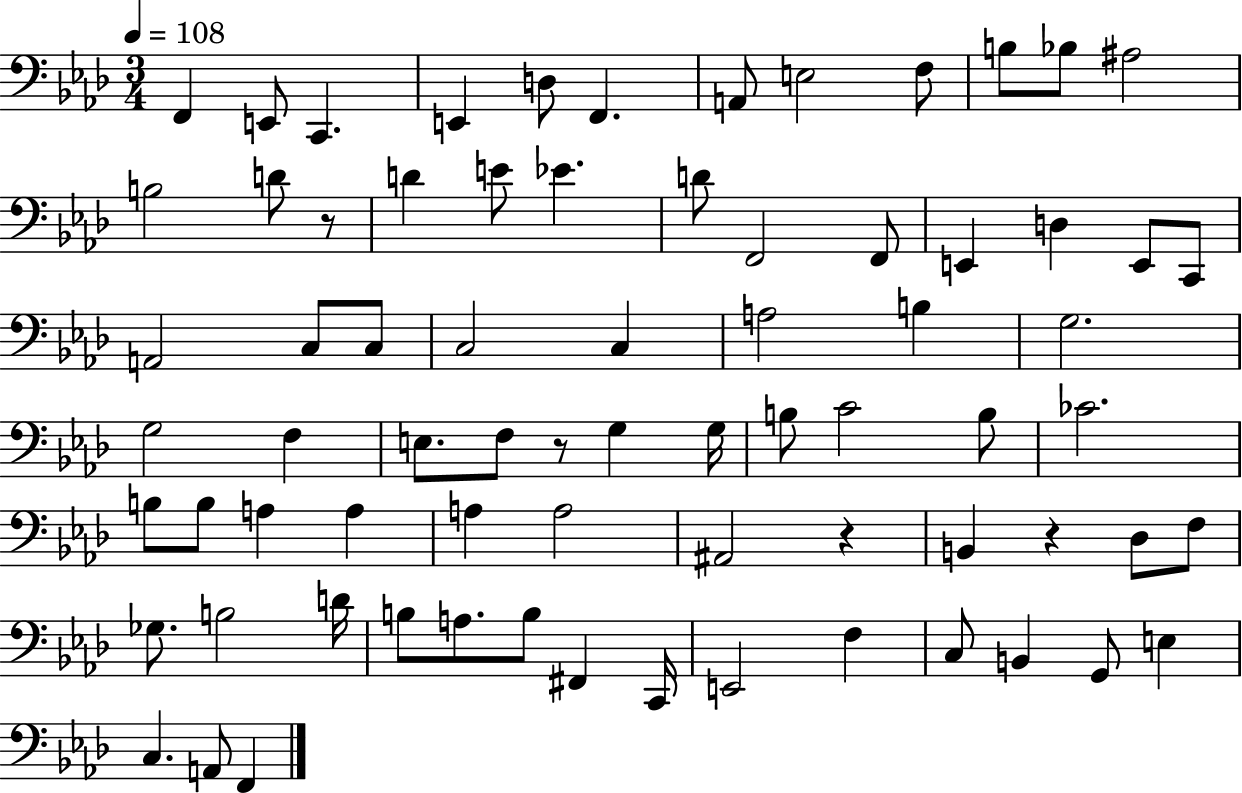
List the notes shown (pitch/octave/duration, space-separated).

F2/q E2/e C2/q. E2/q D3/e F2/q. A2/e E3/h F3/e B3/e Bb3/e A#3/h B3/h D4/e R/e D4/q E4/e Eb4/q. D4/e F2/h F2/e E2/q D3/q E2/e C2/e A2/h C3/e C3/e C3/h C3/q A3/h B3/q G3/h. G3/h F3/q E3/e. F3/e R/e G3/q G3/s B3/e C4/h B3/e Cb4/h. B3/e B3/e A3/q A3/q A3/q A3/h A#2/h R/q B2/q R/q Db3/e F3/e Gb3/e. B3/h D4/s B3/e A3/e. B3/e F#2/q C2/s E2/h F3/q C3/e B2/q G2/e E3/q C3/q. A2/e F2/q